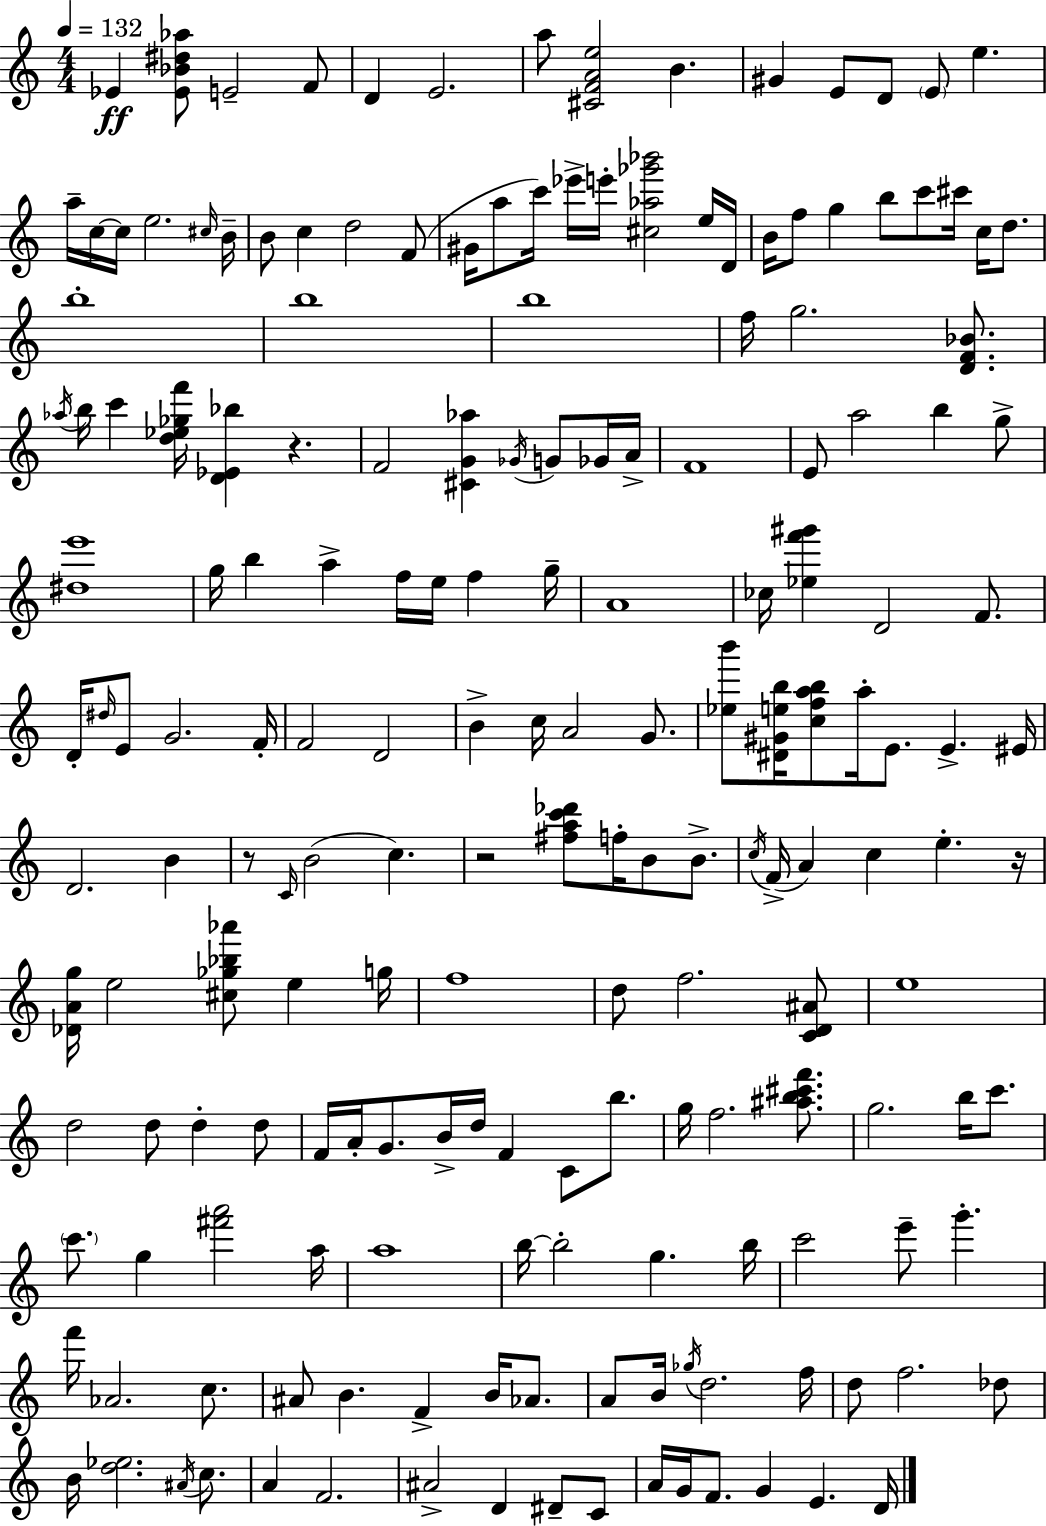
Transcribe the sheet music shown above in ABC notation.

X:1
T:
M:4/4
L:1/8
Q:1/4=132
K:C
!ff!_E2 [_E_B^d_a] !tenuto!=E4 F | D2 E6 | a [^CFAe]4 B3 | ^G2 E D E e3 |
!tenuto!a/2 c/2- c/2 e6 {^c/2} !tenuto!B/2 | B c2 d4 (F | ^G/2 a c'/2) !accent!_e'/2 .=e'/2 [^c_a_g'_b']4 =e/2 D/2 | B/2 f g2 b c' ^c'/2 =c/2 d3/2 |
.b8 | b8 | b8 | f/2 g6 [DF_B]3/2 |
{/_a/2} b/2 c'2 [d_e_gf']/2 [D_E_b]2 z3 | F4 [^CG_a]2 {/_G/2} =G _G/2 !accent!=A/2 | F8 | E a4 b2 !accent!g |
[^de']8 | g/2 b2 !accent!a2 f/2 e/2 f2 !tenuto!g/2 | A8 | _c/2 [_ef'^g']2 D4 F3/2 |
.D/2 {^d/2} E G6 .F/2 | F4 D4 | !accent!B2 c/2 A4 G3/2 | [_eb'] [^D^G=eb]/2 [cfab] .a/2 =E3/2 !accent!=E3 ^E/2 |
D6 B2 | z {C/2} (B4 c3) | z4 [^fac'_d'] .=f/2 B !accent!B3/2 | {/c/2} (!accent!F/2 A2) c2 .e3 z/2 |
[_DAg]/2 e4 [^c_g_b_a'] e2 =g/2 | f8 | d f6 [CD^A] | e8 |
d4 d .d2 d | F/2 .A/2 G3/2 !accent!B/2 d/2 F2 C b3/2 | g/2 f6 [^ab^c'f']3/2 | g6 b/2 c'3/2 |
c'3/2 g2 [^f'a']4 a/2 | a8 | b/2- .b4 g3 b/2 | c'4 !tenuto!e' .g'3 |
f'/2 _A6 c3/2 | ^A B3 !accent!F2 B/2 _A3/2 | A B/2 {/_g/2} d6 f/2 | d f6 _d |
B/2 [d_e]6 {/^A/2} c3/2 | A2 F6 | !accent!^A4 D2 !tenuto!^D C | A/2 G/2 F3/2 G2 E3 D/2 |]